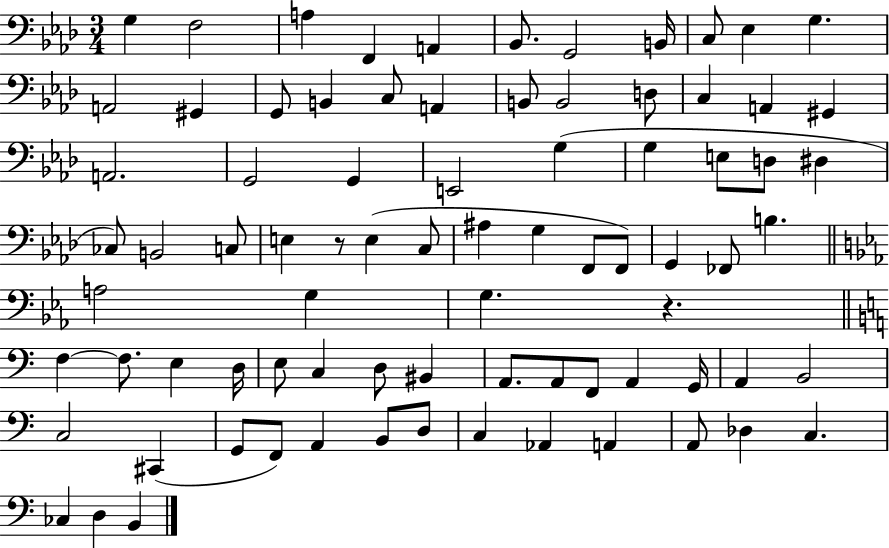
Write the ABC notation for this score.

X:1
T:
M:3/4
L:1/8
K:Ab clef=bass
G,2 F,4 | =A,2 F,,2 =A,,2 | B,,3/2 G,,4 =B,,/2 | C, E,2 G,3 |
=A,,4 ^G,,2 | G,, =B,,2 C, =A,,2 | =B,, =B,,4 =D, | C,2 =A,,2 ^G,,2 |
=A,,6 | G,,4 G,,2 | =E,,4 (G,2 | G,2 =E, =D, ^D,2 |
_C,) =B,,4 =C, | =E,2 z (=E,2 C, | ^A,2 G,2 F,, F,,) | G,,2 _F,, =B,3 ||
K:Eb clef=bass
=A,4 G,2 | G,3 z3 ||
K:C clef=bass
F,2- F,3/2 E,2 D,/2 | E, C,2 D, ^B,,2 | A,,3/2 A,, F,, A,,2 G,,/2 | A,,2 B,,4 |
C,4 (^C,,2 | G,, F,,) A,,2 B,, D, | C,2 _A,,2 =A,,2 | A,, _D,2 C,3 |
_C,2 D,2 B,,2 |]